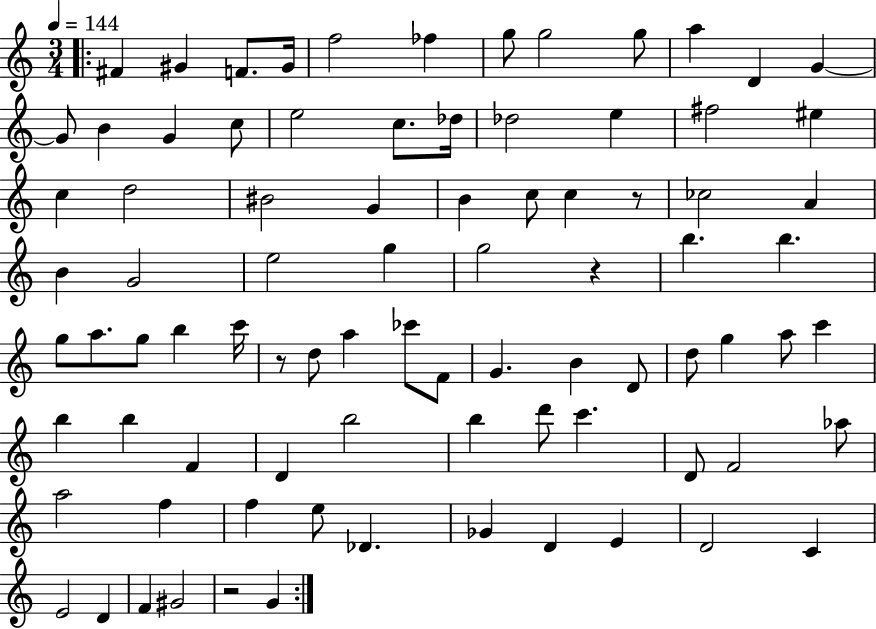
F#4/q G#4/q F4/e. G#4/s F5/h Fb5/q G5/e G5/h G5/e A5/q D4/q G4/q G4/e B4/q G4/q C5/e E5/h C5/e. Db5/s Db5/h E5/q F#5/h E#5/q C5/q D5/h B#4/h G4/q B4/q C5/e C5/q R/e Cb5/h A4/q B4/q G4/h E5/h G5/q G5/h R/q B5/q. B5/q. G5/e A5/e. G5/e B5/q C6/s R/e D5/e A5/q Cb6/e F4/e G4/q. B4/q D4/e D5/e G5/q A5/e C6/q B5/q B5/q F4/q D4/q B5/h B5/q D6/e C6/q. D4/e F4/h Ab5/e A5/h F5/q F5/q E5/e Db4/q. Gb4/q D4/q E4/q D4/h C4/q E4/h D4/q F4/q G#4/h R/h G4/q